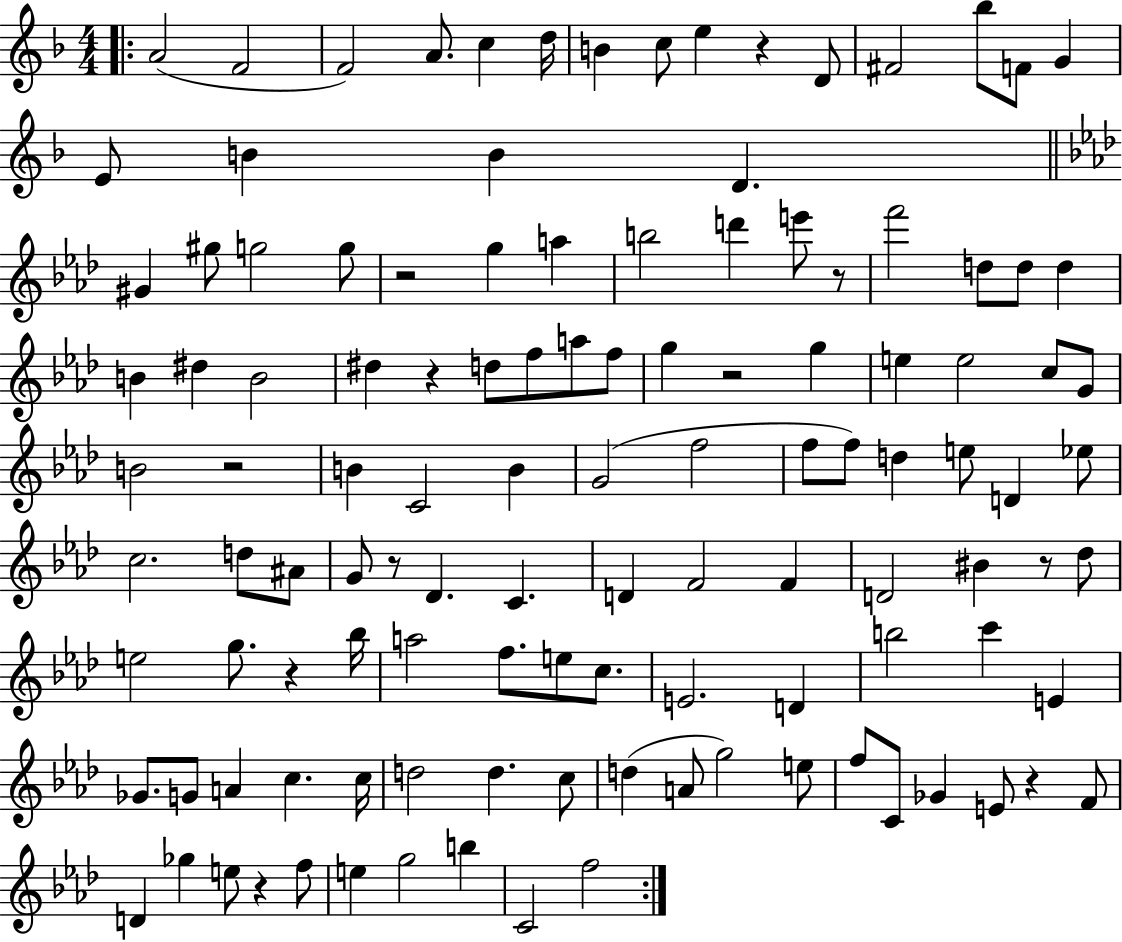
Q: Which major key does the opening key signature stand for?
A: F major